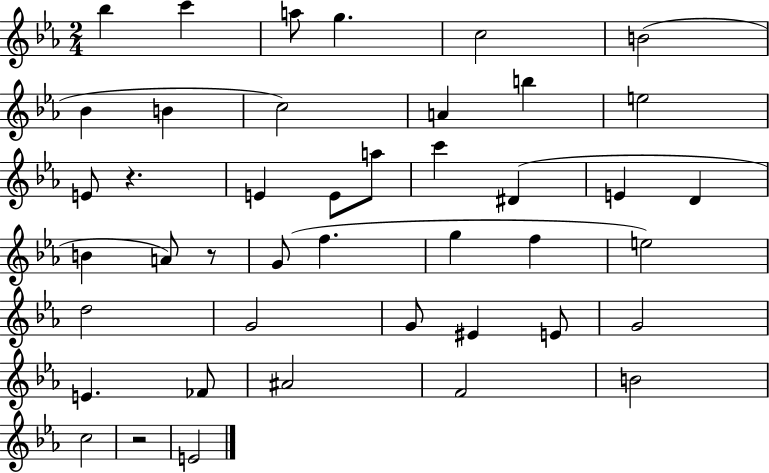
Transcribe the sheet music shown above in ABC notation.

X:1
T:
M:2/4
L:1/8
K:Eb
b2 c'2 | =a g3 | c4 | (=B4 |
B2 =B2 | c4) | =A2 =b2 | =e4 |
=E z3 | =E2 =E =a | c'2 (^D2 | =E2 D2 |
=B2 =A) z | (G f3 | g2 f2 | =e4) |
d4 | G4 | G ^E2 =E | G4 |
=E3 _F | ^A4 | F4 | =B4 |
c4 | z4 | =E4 |]